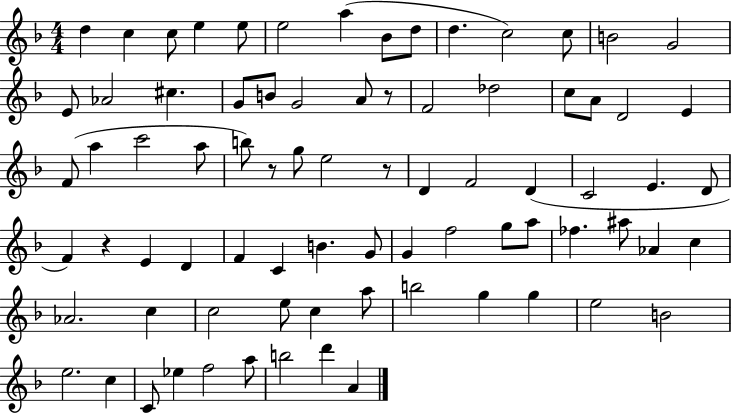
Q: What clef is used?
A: treble